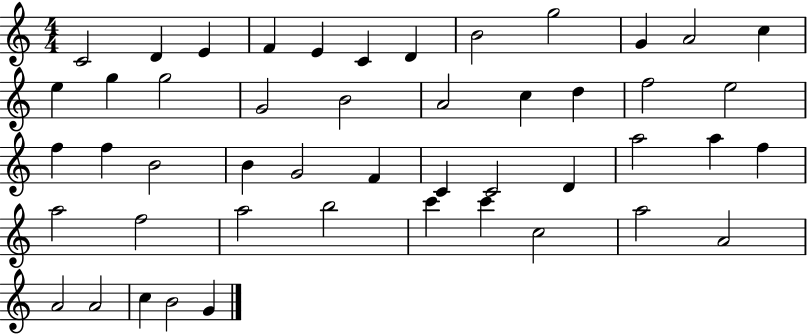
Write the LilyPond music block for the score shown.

{
  \clef treble
  \numericTimeSignature
  \time 4/4
  \key c \major
  c'2 d'4 e'4 | f'4 e'4 c'4 d'4 | b'2 g''2 | g'4 a'2 c''4 | \break e''4 g''4 g''2 | g'2 b'2 | a'2 c''4 d''4 | f''2 e''2 | \break f''4 f''4 b'2 | b'4 g'2 f'4 | c'4 c'2 d'4 | a''2 a''4 f''4 | \break a''2 f''2 | a''2 b''2 | c'''4 c'''4 c''2 | a''2 a'2 | \break a'2 a'2 | c''4 b'2 g'4 | \bar "|."
}